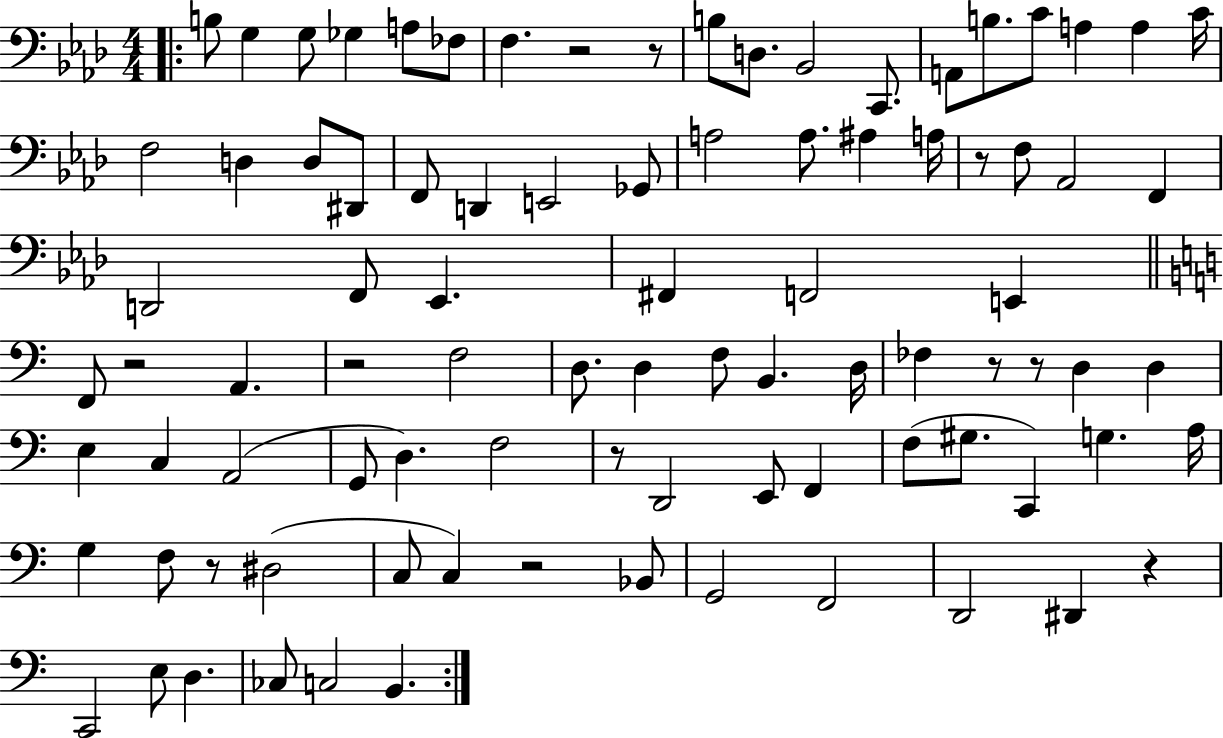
B3/e G3/q G3/e Gb3/q A3/e Fb3/e F3/q. R/h R/e B3/e D3/e. Bb2/h C2/e. A2/e B3/e. C4/e A3/q A3/q C4/s F3/h D3/q D3/e D#2/e F2/e D2/q E2/h Gb2/e A3/h A3/e. A#3/q A3/s R/e F3/e Ab2/h F2/q D2/h F2/e Eb2/q. F#2/q F2/h E2/q F2/e R/h A2/q. R/h F3/h D3/e. D3/q F3/e B2/q. D3/s Fb3/q R/e R/e D3/q D3/q E3/q C3/q A2/h G2/e D3/q. F3/h R/e D2/h E2/e F2/q F3/e G#3/e. C2/q G3/q. A3/s G3/q F3/e R/e D#3/h C3/e C3/q R/h Bb2/e G2/h F2/h D2/h D#2/q R/q C2/h E3/e D3/q. Cb3/e C3/h B2/q.